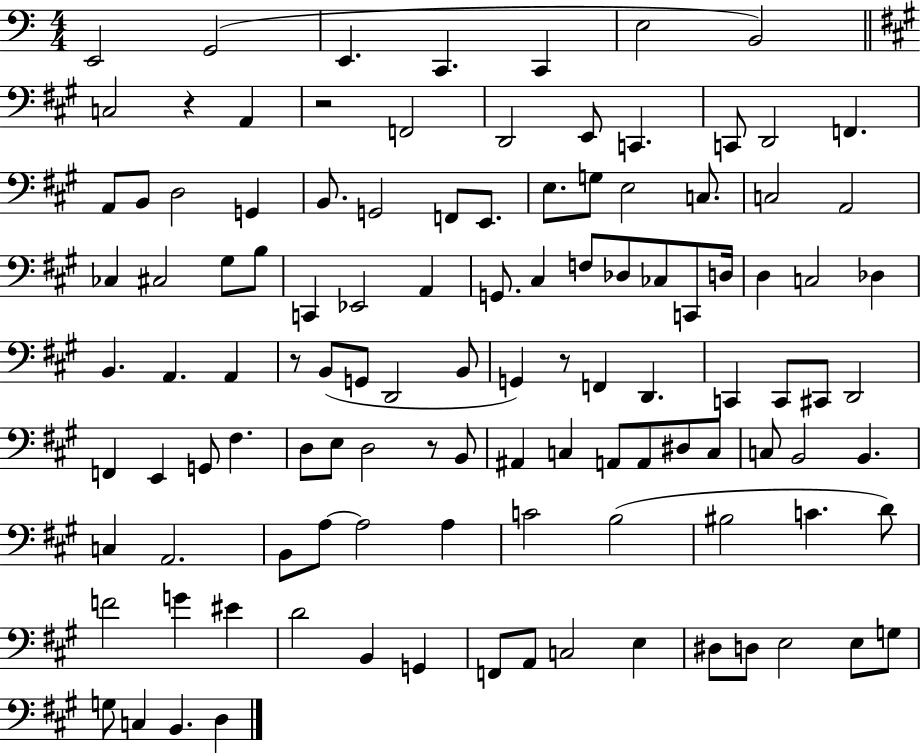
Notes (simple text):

E2/h G2/h E2/q. C2/q. C2/q E3/h B2/h C3/h R/q A2/q R/h F2/h D2/h E2/e C2/q. C2/e D2/h F2/q. A2/e B2/e D3/h G2/q B2/e. G2/h F2/e E2/e. E3/e. G3/e E3/h C3/e. C3/h A2/h Cb3/q C#3/h G#3/e B3/e C2/q Eb2/h A2/q G2/e. C#3/q F3/e Db3/e Cb3/e C2/e D3/s D3/q C3/h Db3/q B2/q. A2/q. A2/q R/e B2/e G2/e D2/h B2/e G2/q R/e F2/q D2/q. C2/q C2/e C#2/e D2/h F2/q E2/q G2/e F#3/q. D3/e E3/e D3/h R/e B2/e A#2/q C3/q A2/e A2/e D#3/e C3/e C3/e B2/h B2/q. C3/q A2/h. B2/e A3/e A3/h A3/q C4/h B3/h B#3/h C4/q. D4/e F4/h G4/q E#4/q D4/h B2/q G2/q F2/e A2/e C3/h E3/q D#3/e D3/e E3/h E3/e G3/e G3/e C3/q B2/q. D3/q